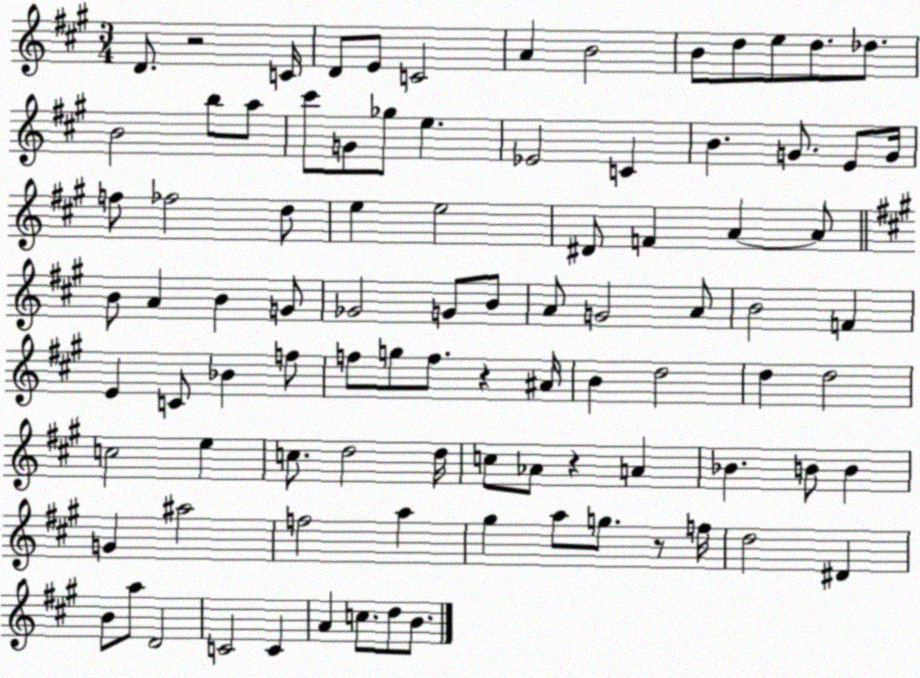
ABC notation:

X:1
T:
M:3/4
L:1/8
K:A
D3/2 z4 =C/2 | D E =C4 | A2 B4 | B d e d3/2 _d3/2 |
B4 b a | c' =G _g e3 | _E4 =C2 | B3 =G3/2 E =G/2 |
=f _f4 d | e2 e4 | ^D =F2 A2- A ||
K:A
B A2 B2 =G | _G4 =G B | A =G4 A | B4 =F2 |
E2 =C _B2 =f | =f =g =f3/2 z2 ^A/2 | B2 d4 | d2 d4 |
=c4 e2 | =c3/2 d4 d/2 | =c _A z2 =A2 | _B3 =B =B2 |
=G2 ^a4 | =f4 a2 | g2 a =g3/2 z =f/2 | d4 ^D2 |
B a D4 | =C4 =C2 | A2 =c3/2 d B3/2 |]